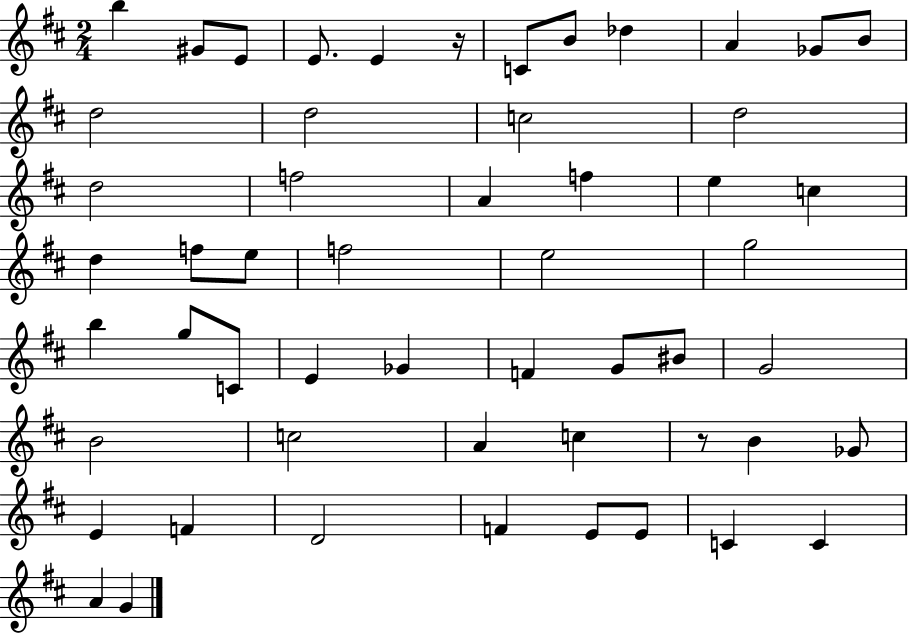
B5/q G#4/e E4/e E4/e. E4/q R/s C4/e B4/e Db5/q A4/q Gb4/e B4/e D5/h D5/h C5/h D5/h D5/h F5/h A4/q F5/q E5/q C5/q D5/q F5/e E5/e F5/h E5/h G5/h B5/q G5/e C4/e E4/q Gb4/q F4/q G4/e B#4/e G4/h B4/h C5/h A4/q C5/q R/e B4/q Gb4/e E4/q F4/q D4/h F4/q E4/e E4/e C4/q C4/q A4/q G4/q